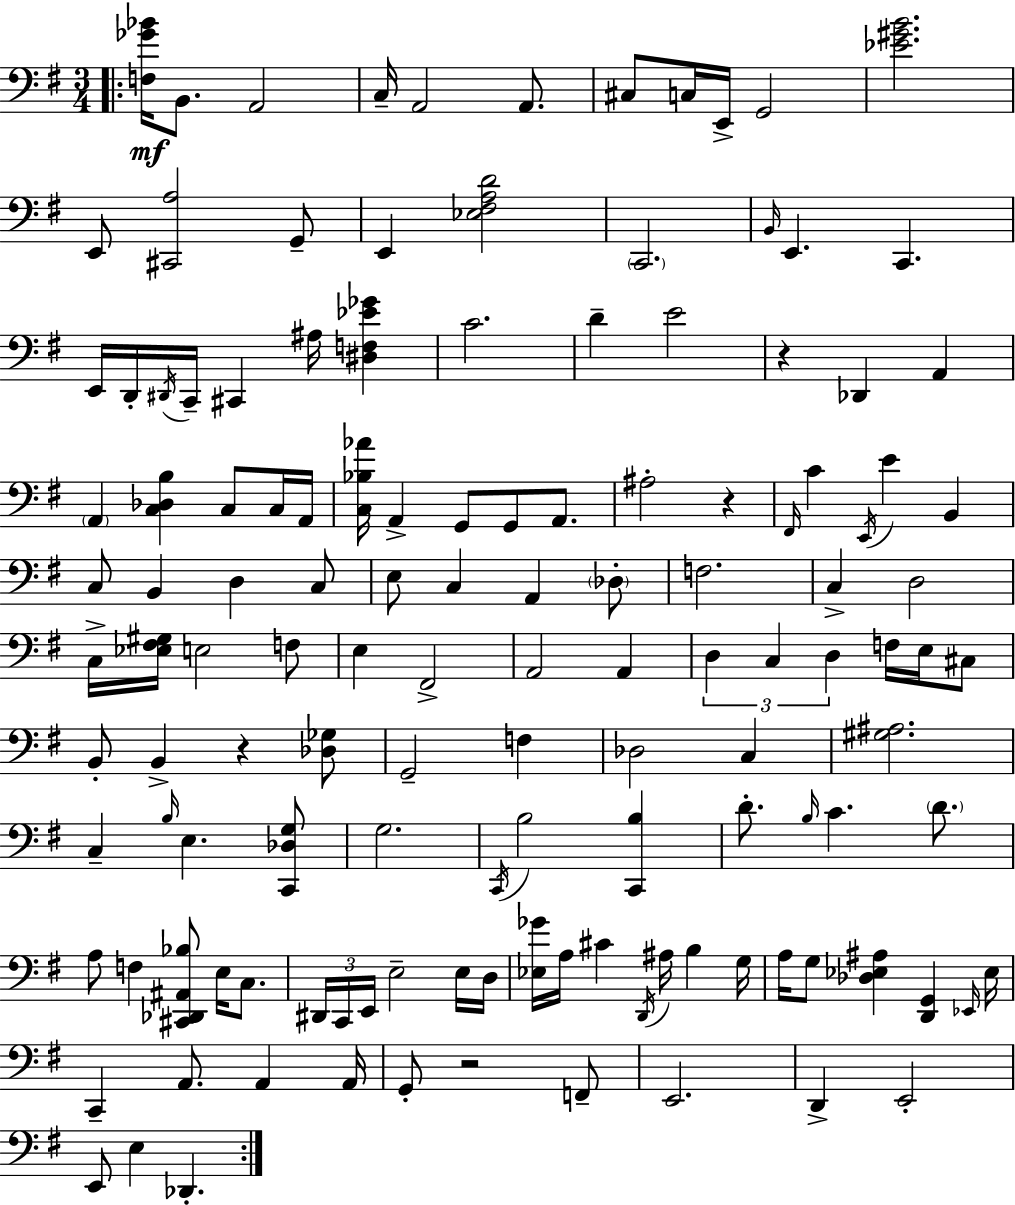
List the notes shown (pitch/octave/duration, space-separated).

[F3,Gb4,Bb4]/s B2/e. A2/h C3/s A2/h A2/e. C#3/e C3/s E2/s G2/h [Eb4,G#4,B4]/h. E2/e [C#2,A3]/h G2/e E2/q [Eb3,F#3,A3,D4]/h C2/h. {B2/s} E2/q. C2/q. E2/s D2/s {D#2/s} C2/s C#2/q A#3/s [D#3,F3,Eb4,Gb4]/q C4/h. D4/q E4/h R/q Db2/q A2/q A2/q [C3,Db3,B3]/q C3/e C3/s A2/s [C3,Bb3,Ab4]/s A2/q G2/e G2/e A2/e. A#3/h R/q {F#2/s} C4/q {E2/s} E4/q B2/q C3/e B2/q D3/q C3/e E3/e C3/q A2/q Db3/e F3/h. C3/q D3/h C3/s [Eb3,F#3,G#3]/s E3/h F3/e E3/q F#2/h A2/h A2/q 3(D3/q C3/q D3/q) F3/s E3/s C#3/e B2/e B2/q R/q [Db3,Gb3]/e G2/h F3/q Db3/h C3/q [G#3,A#3]/h. C3/q {B3/s} E3/q. [C2,Db3,G3]/e G3/h. {C2/s} B3/h [C2,B3]/q D4/e. {B3/s} C4/q. D4/e. A3/e F3/q [C#2,Db2,A#2,Bb3]/e E3/s C3/e. 3(D#2/s C2/s E2/s) E3/h E3/s D3/s [Eb3,Gb4]/s A3/s C#4/q {D2/s} A#3/s B3/q G3/s A3/s G3/e [Db3,Eb3,A#3]/q [D2,G2]/q {Eb2/s} Eb3/s C2/q A2/e. A2/q A2/s G2/e R/h F2/e E2/h. D2/q E2/h E2/e E3/q Db2/q.